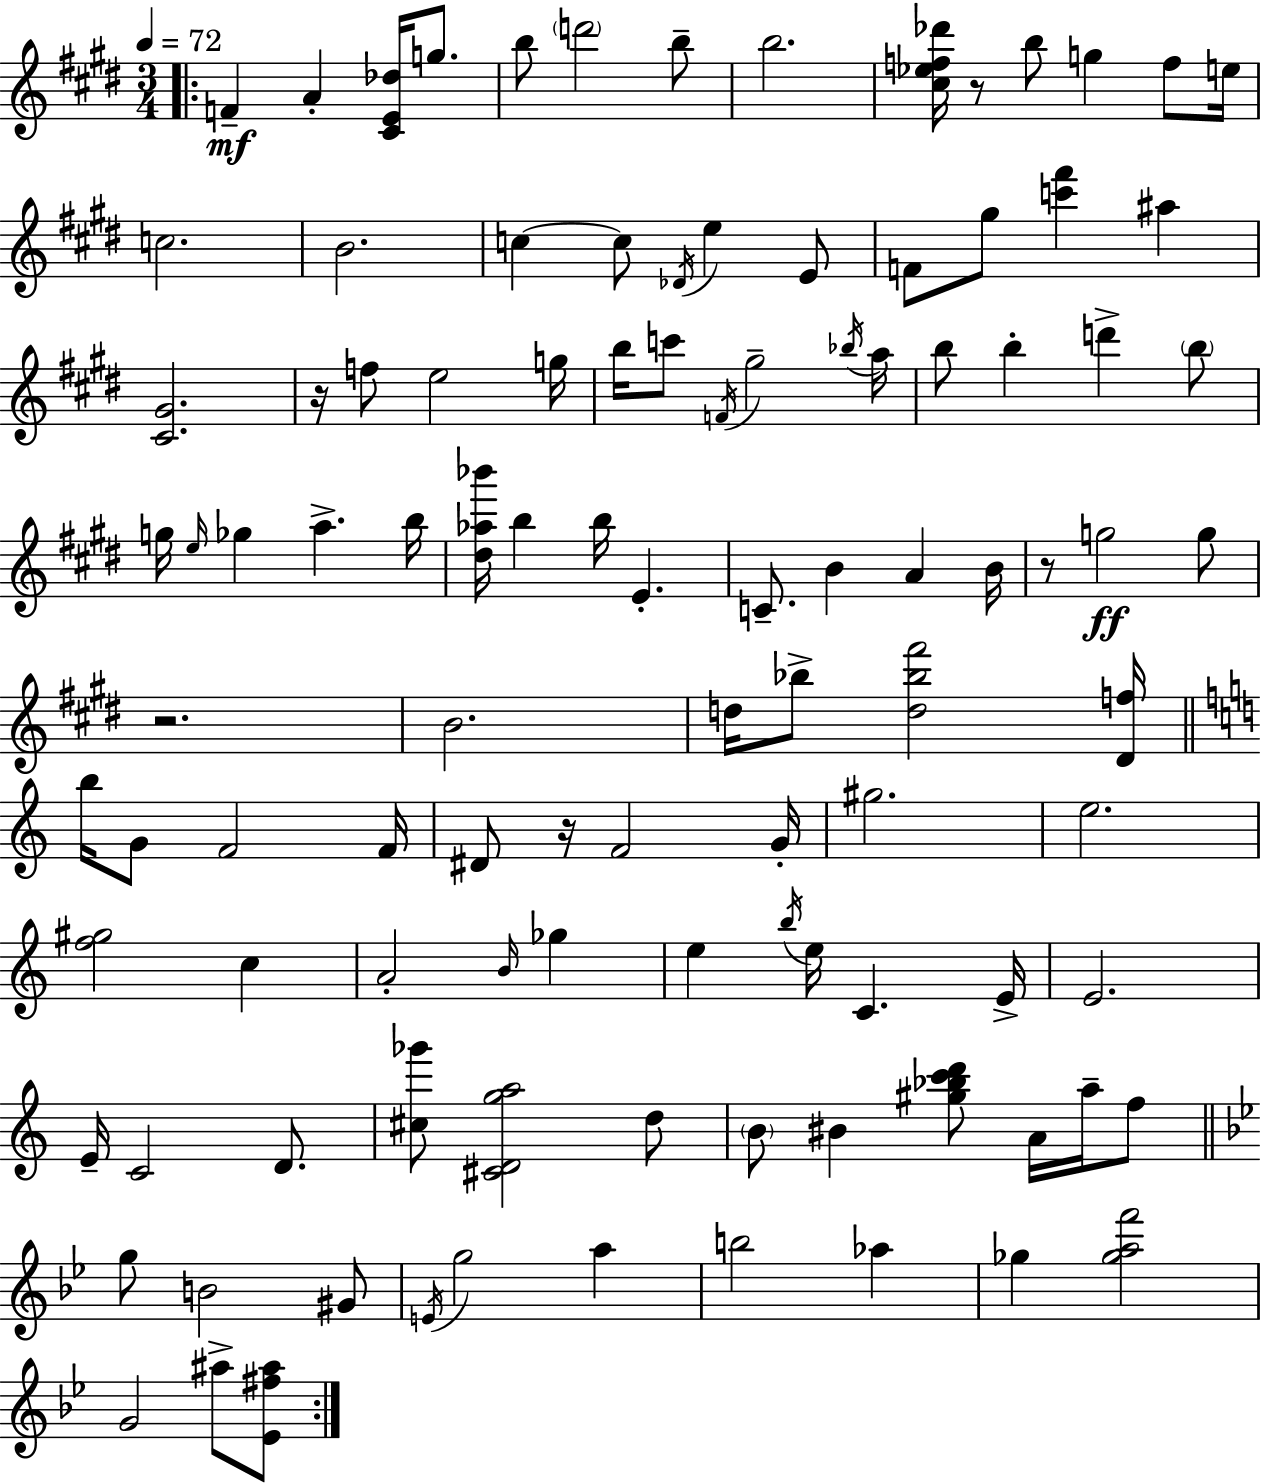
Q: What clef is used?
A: treble